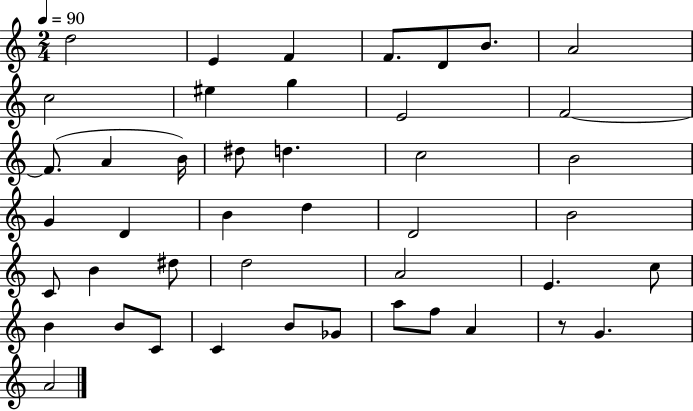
D5/h E4/q F4/q F4/e. D4/e B4/e. A4/h C5/h E#5/q G5/q E4/h F4/h F4/e. A4/q B4/s D#5/e D5/q. C5/h B4/h G4/q D4/q B4/q D5/q D4/h B4/h C4/e B4/q D#5/e D5/h A4/h E4/q. C5/e B4/q B4/e C4/e C4/q B4/e Gb4/e A5/e F5/e A4/q R/e G4/q. A4/h